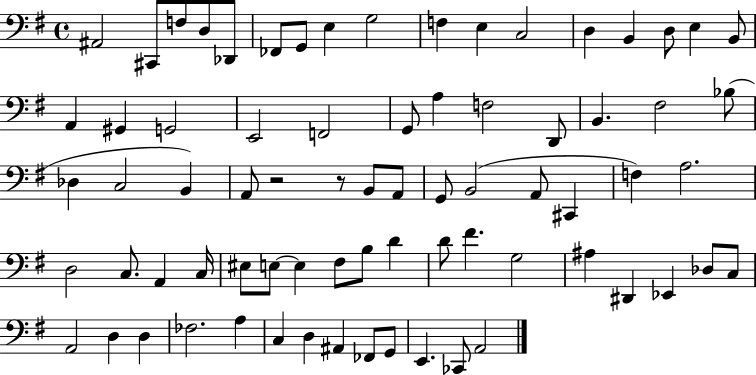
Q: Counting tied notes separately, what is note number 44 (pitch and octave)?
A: A2